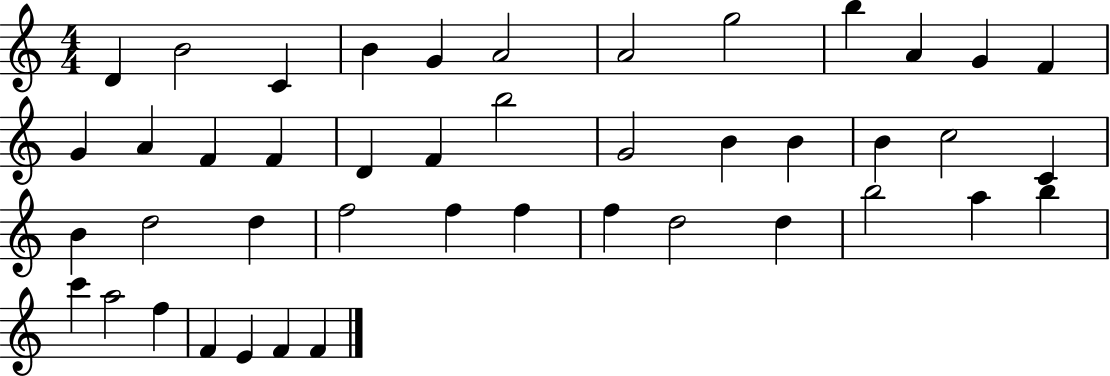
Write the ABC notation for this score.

X:1
T:
M:4/4
L:1/8
K:C
D2 B4 C2 | B2 G2 A4 | A4 g4 | b2 A2 G2 F2 |
G2 A2 F2 F2 | D2 F2 b4 | G4 B2 B2 | B2 c4 C2 |
B2 d4 d2 | f4 f2 f2 | f2 d4 d2 | b4 a2 b2 |
c'2 a4 f2 | F2 E2 F2 F2 |]